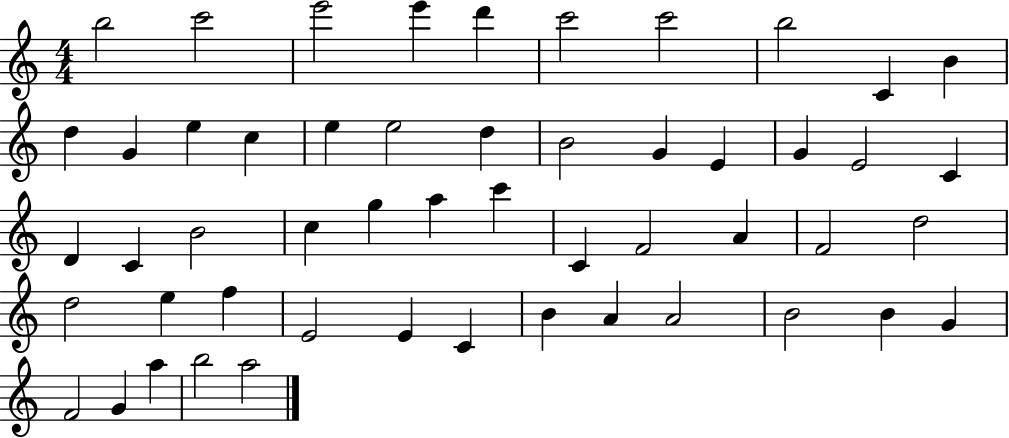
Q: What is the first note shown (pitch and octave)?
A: B5